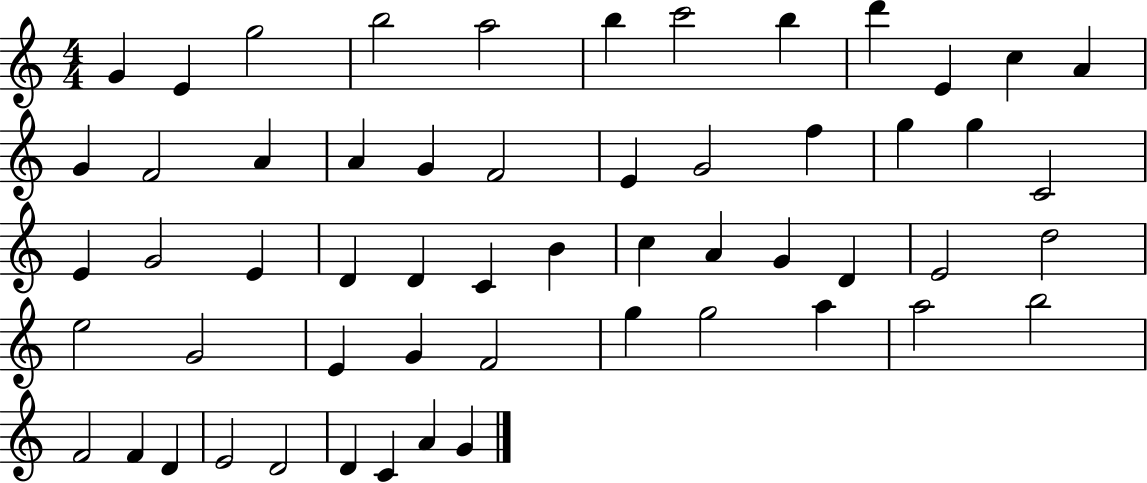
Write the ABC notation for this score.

X:1
T:
M:4/4
L:1/8
K:C
G2 E2 g4 | b4 a4 | b2 c'4 b2 | d'2 E2 c2 A2 |
G2 F4 A2 | A2 G2 F4 | E2 G4 f2 | g2 g2 C4 |
E2 G4 E2 | D2 D2 C2 B2 | c2 A2 G2 D2 | E4 d4 |
e4 G4 | E2 G2 F4 | g2 g4 a2 | a4 b4 |
F4 F2 D2 | E4 D4 | D2 C2 A2 G2 |]